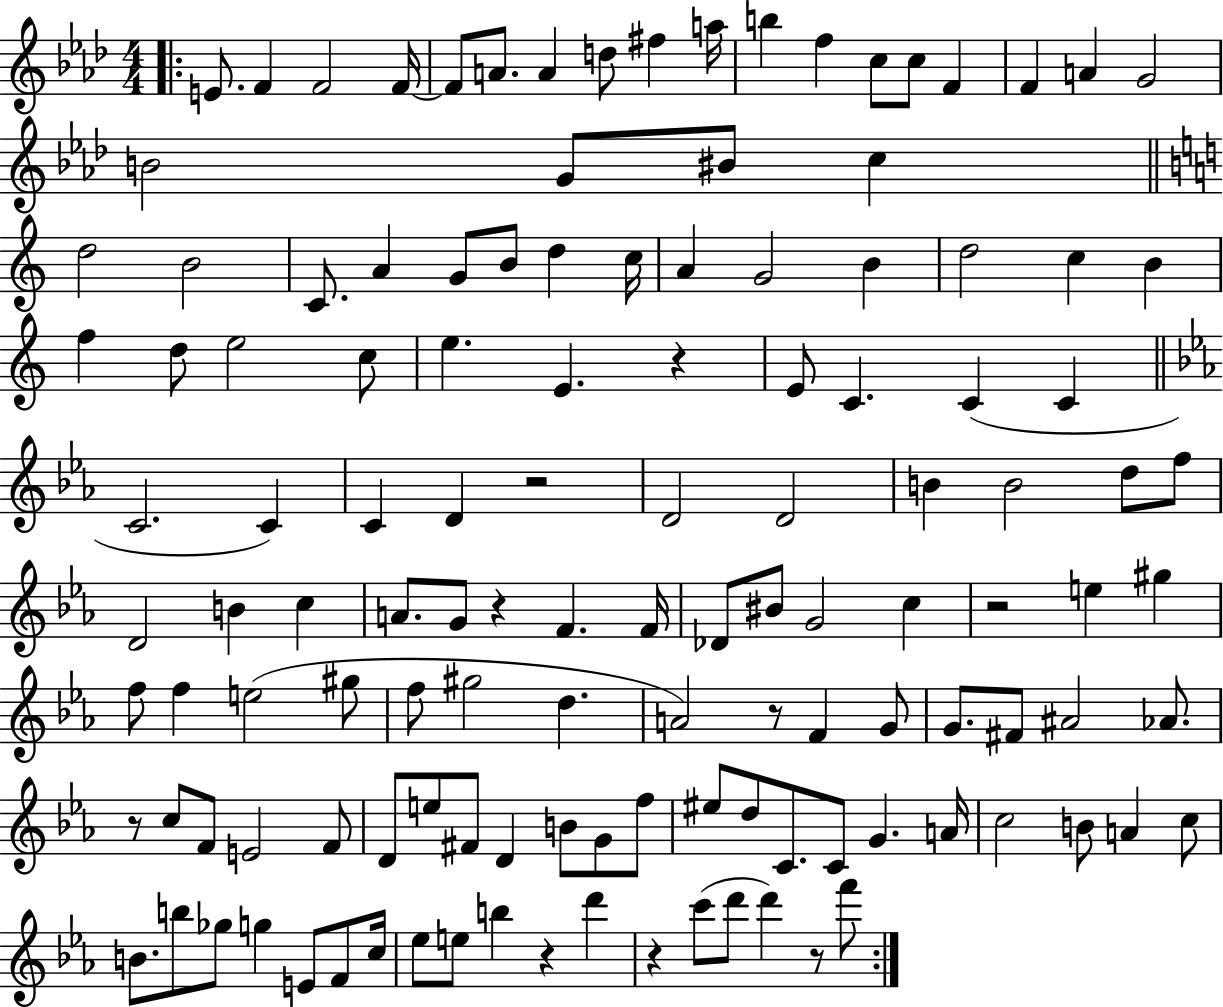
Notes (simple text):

E4/e. F4/q F4/h F4/s F4/e A4/e. A4/q D5/e F#5/q A5/s B5/q F5/q C5/e C5/e F4/q F4/q A4/q G4/h B4/h G4/e B#4/e C5/q D5/h B4/h C4/e. A4/q G4/e B4/e D5/q C5/s A4/q G4/h B4/q D5/h C5/q B4/q F5/q D5/e E5/h C5/e E5/q. E4/q. R/q E4/e C4/q. C4/q C4/q C4/h. C4/q C4/q D4/q R/h D4/h D4/h B4/q B4/h D5/e F5/e D4/h B4/q C5/q A4/e. G4/e R/q F4/q. F4/s Db4/e B#4/e G4/h C5/q R/h E5/q G#5/q F5/e F5/q E5/h G#5/e F5/e G#5/h D5/q. A4/h R/e F4/q G4/e G4/e. F#4/e A#4/h Ab4/e. R/e C5/e F4/e E4/h F4/e D4/e E5/e F#4/e D4/q B4/e G4/e F5/e E#5/e D5/e C4/e. C4/e G4/q. A4/s C5/h B4/e A4/q C5/e B4/e. B5/e Gb5/e G5/q E4/e F4/e C5/s Eb5/e E5/e B5/q R/q D6/q R/q C6/e D6/e D6/q R/e F6/e